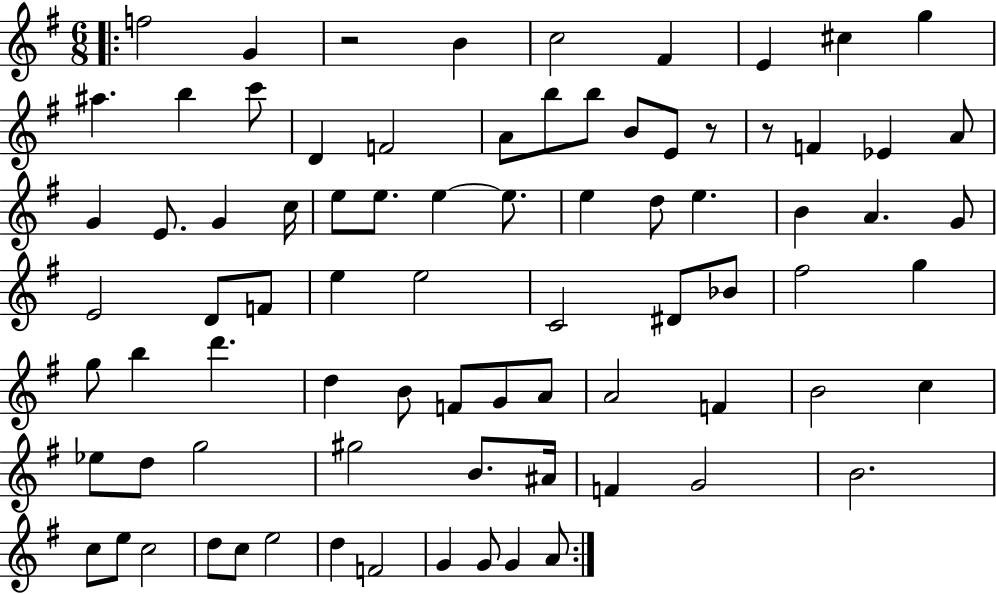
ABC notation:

X:1
T:
M:6/8
L:1/8
K:G
|: =f4 G2 | z4 B2 | c4 F2 | E2 ^c2 g2 |
^a3 b2 c' | D2 =F4 | A b b B E z | z =F2 _E2 A |
G2 E3/2 G2 c/2 | e e3/2 e2- e3/2 | e2 d e3 | B2 A3 G |
E4 D =F | e2 e4 | C4 ^D _B | f4 g2 |
g b2 d'3 | d2 B =F G A | A4 =F2 | B4 c2 |
_e d g4 | ^g4 B3/2 ^A/2 | =F2 G4 | B6 |
c e c4 | d c e4 | d2 =F4 | G2 G G2 A :|